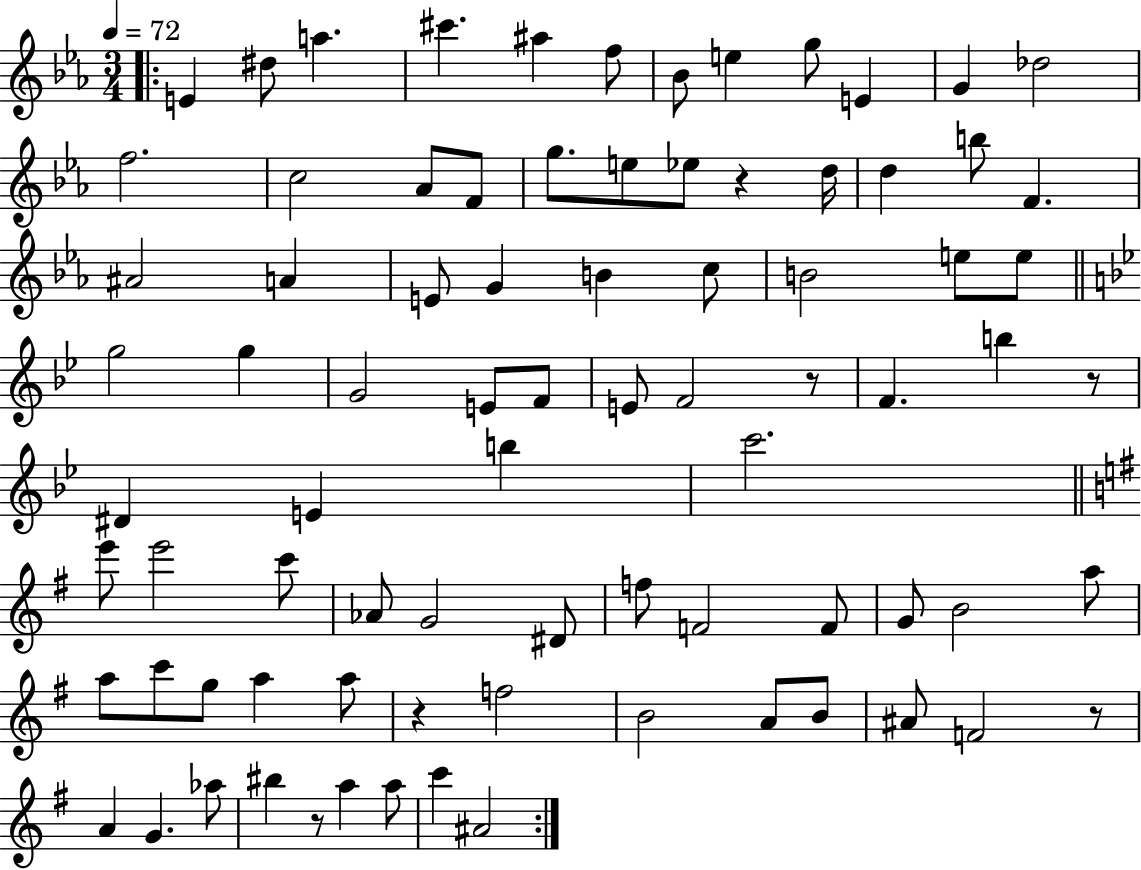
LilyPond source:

{
  \clef treble
  \numericTimeSignature
  \time 3/4
  \key ees \major
  \tempo 4 = 72
  \repeat volta 2 { \bar ".|:" e'4 dis''8 a''4. | cis'''4. ais''4 f''8 | bes'8 e''4 g''8 e'4 | g'4 des''2 | \break f''2. | c''2 aes'8 f'8 | g''8. e''8 ees''8 r4 d''16 | d''4 b''8 f'4. | \break ais'2 a'4 | e'8 g'4 b'4 c''8 | b'2 e''8 e''8 | \bar "||" \break \key bes \major g''2 g''4 | g'2 e'8 f'8 | e'8 f'2 r8 | f'4. b''4 r8 | \break dis'4 e'4 b''4 | c'''2. | \bar "||" \break \key e \minor e'''8 e'''2 c'''8 | aes'8 g'2 dis'8 | f''8 f'2 f'8 | g'8 b'2 a''8 | \break a''8 c'''8 g''8 a''4 a''8 | r4 f''2 | b'2 a'8 b'8 | ais'8 f'2 r8 | \break a'4 g'4. aes''8 | bis''4 r8 a''4 a''8 | c'''4 ais'2 | }
}